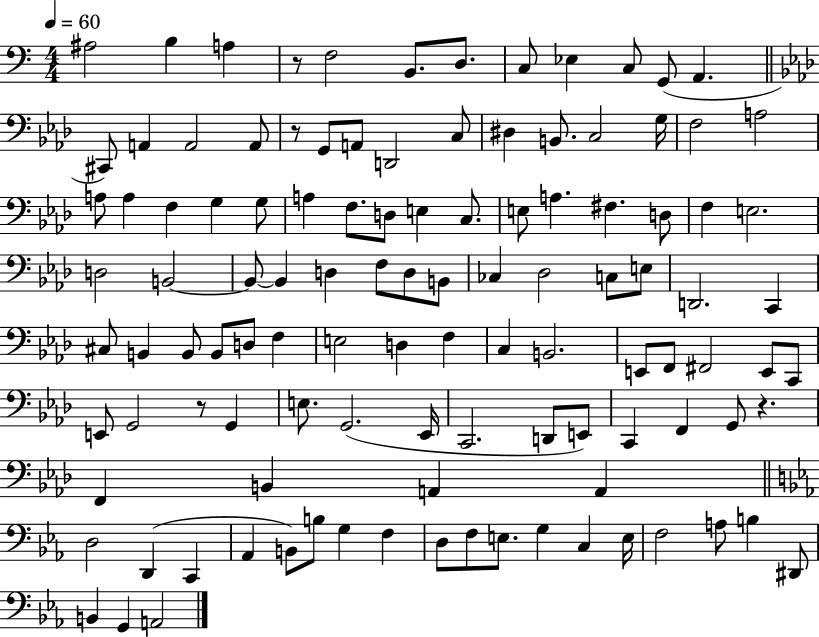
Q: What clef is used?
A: bass